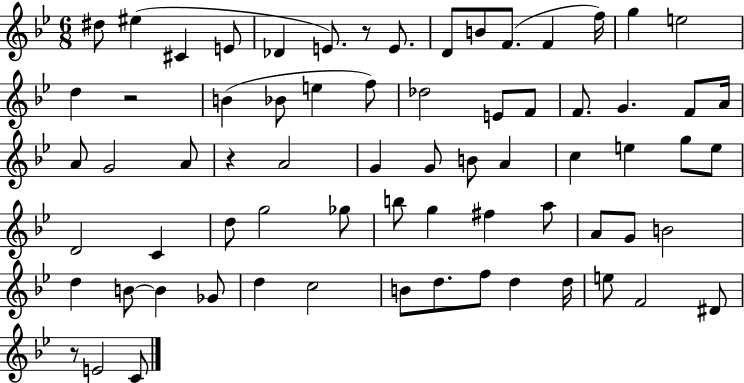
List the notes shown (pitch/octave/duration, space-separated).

D#5/e E#5/q C#4/q E4/e Db4/q E4/e. R/e E4/e. D4/e B4/e F4/e. F4/q F5/s G5/q E5/h D5/q R/h B4/q Bb4/e E5/q F5/e Db5/h E4/e F4/e F4/e. G4/q. F4/e A4/s A4/e G4/h A4/e R/q A4/h G4/q G4/e B4/e A4/q C5/q E5/q G5/e E5/e D4/h C4/q D5/e G5/h Gb5/e B5/e G5/q F#5/q A5/e A4/e G4/e B4/h D5/q B4/e B4/q Gb4/e D5/q C5/h B4/e D5/e. F5/e D5/q D5/s E5/e F4/h D#4/e R/e E4/h C4/e